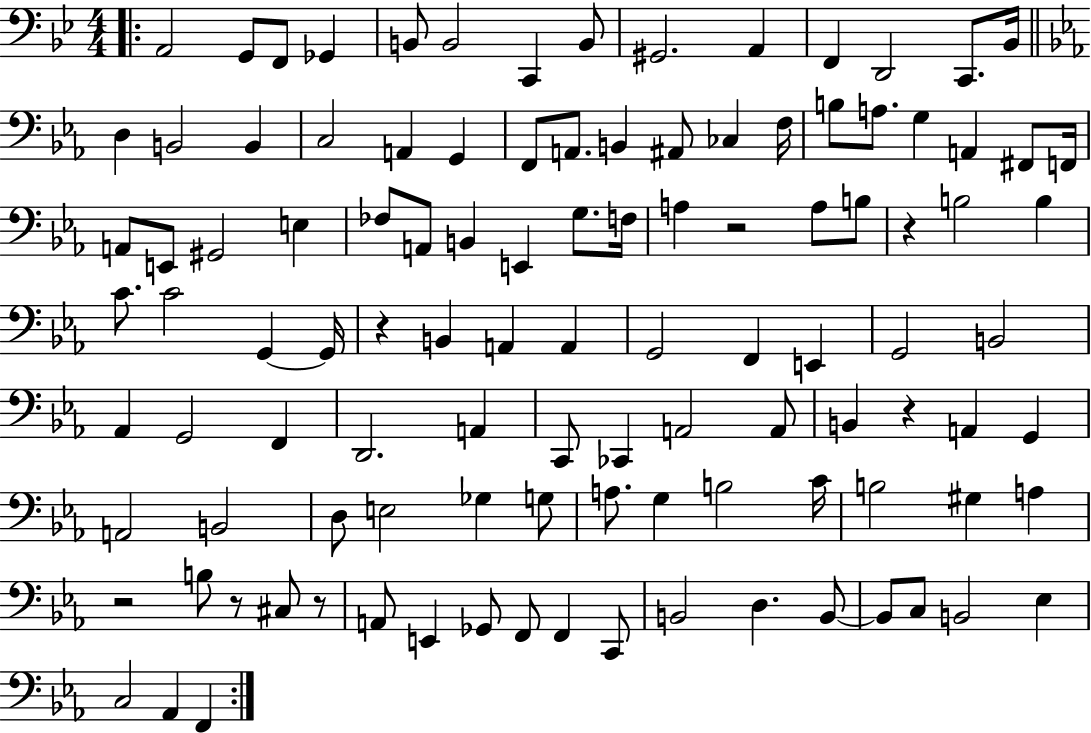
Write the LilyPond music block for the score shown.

{
  \clef bass
  \numericTimeSignature
  \time 4/4
  \key bes \major
  \repeat volta 2 { \bar ".|:" a,2 g,8 f,8 ges,4 | b,8 b,2 c,4 b,8 | gis,2. a,4 | f,4 d,2 c,8. bes,16 | \break \bar "||" \break \key ees \major d4 b,2 b,4 | c2 a,4 g,4 | f,8 a,8. b,4 ais,8 ces4 f16 | b8 a8. g4 a,4 fis,8 f,16 | \break a,8 e,8 gis,2 e4 | fes8 a,8 b,4 e,4 g8. f16 | a4 r2 a8 b8 | r4 b2 b4 | \break c'8. c'2 g,4~ g,16 | r4 b,4 a,4 a,4 | g,2 f,4 e,4 | g,2 b,2 | \break aes,4 g,2 f,4 | d,2. a,4 | c,8 ces,4 a,2 a,8 | b,4 r4 a,4 g,4 | \break a,2 b,2 | d8 e2 ges4 g8 | a8. g4 b2 c'16 | b2 gis4 a4 | \break r2 b8 r8 cis8 r8 | a,8 e,4 ges,8 f,8 f,4 c,8 | b,2 d4. b,8~ | b,8 c8 b,2 ees4 | \break c2 aes,4 f,4 | }
}